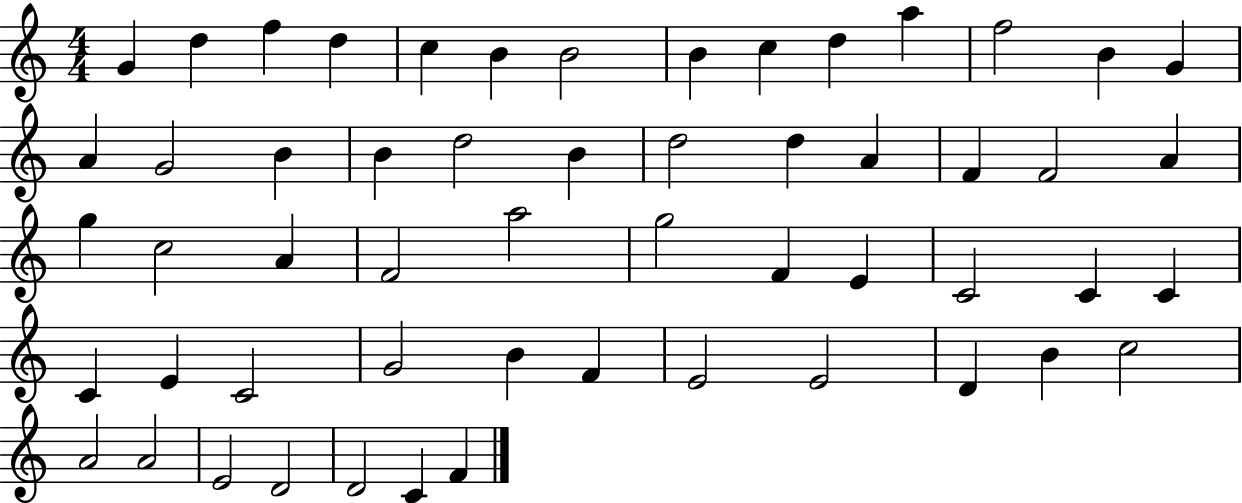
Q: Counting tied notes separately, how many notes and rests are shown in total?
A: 55